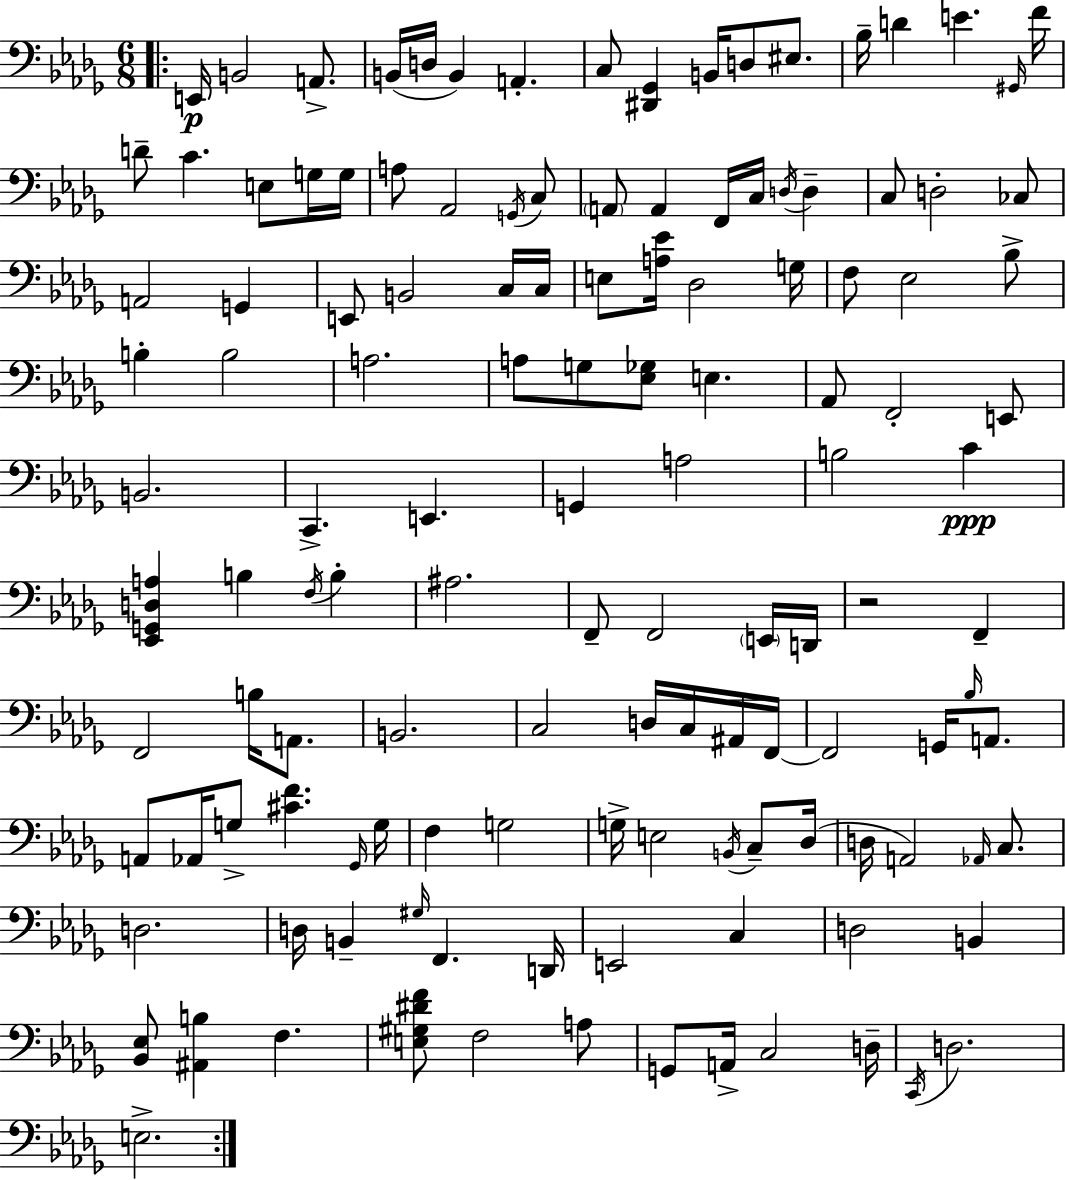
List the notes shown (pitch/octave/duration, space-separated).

E2/s B2/h A2/e. B2/s D3/s B2/q A2/q. C3/e [D#2,Gb2]/q B2/s D3/e E#3/e. Bb3/s D4/q E4/q. {G#2/s} F4/s D4/e C4/q. E3/e G3/s G3/s A3/e Ab2/h {G2/s} C3/e A2/e A2/q F2/s C3/s {D3/s} D3/q C3/e D3/h Cb3/e A2/h G2/q E2/e B2/h C3/s C3/s E3/e [A3,Eb4]/s Db3/h G3/s F3/e Eb3/h Bb3/e B3/q B3/h A3/h. A3/e G3/e [Eb3,Gb3]/e E3/q. Ab2/e F2/h E2/e B2/h. C2/q. E2/q. G2/q A3/h B3/h C4/q [Eb2,G2,D3,A3]/q B3/q {F3/s} B3/q A#3/h. F2/e F2/h E2/s D2/s R/h F2/q F2/h B3/s A2/e. B2/h. C3/h D3/s C3/s A#2/s F2/s F2/h G2/s {Bb3/s} A2/e. A2/e Ab2/s G3/e [C#4,F4]/q. {Gb2/s} G3/s F3/q G3/h G3/s E3/h {B2/s} C3/e Db3/s D3/s A2/h {Ab2/s} C3/e. D3/h. D3/s B2/q {G#3/s} F2/q. D2/s E2/h C3/q D3/h B2/q [Bb2,Eb3]/e [A#2,B3]/q F3/q. [E3,G#3,D#4,F4]/e F3/h A3/e G2/e A2/s C3/h D3/s {C2/s} D3/h. E3/h.